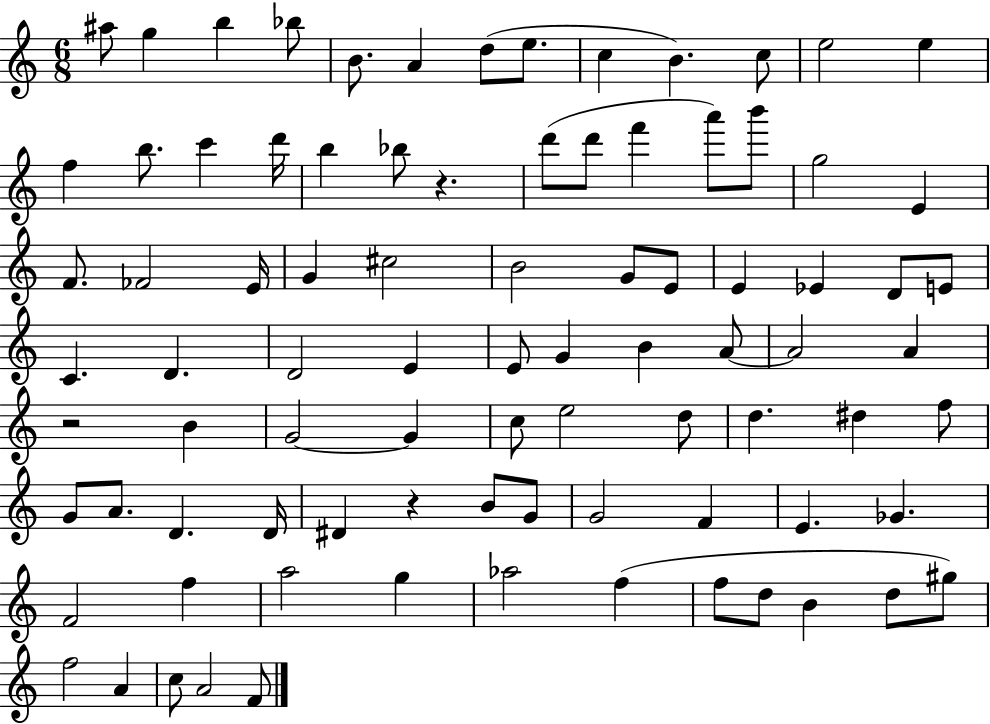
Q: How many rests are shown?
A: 3